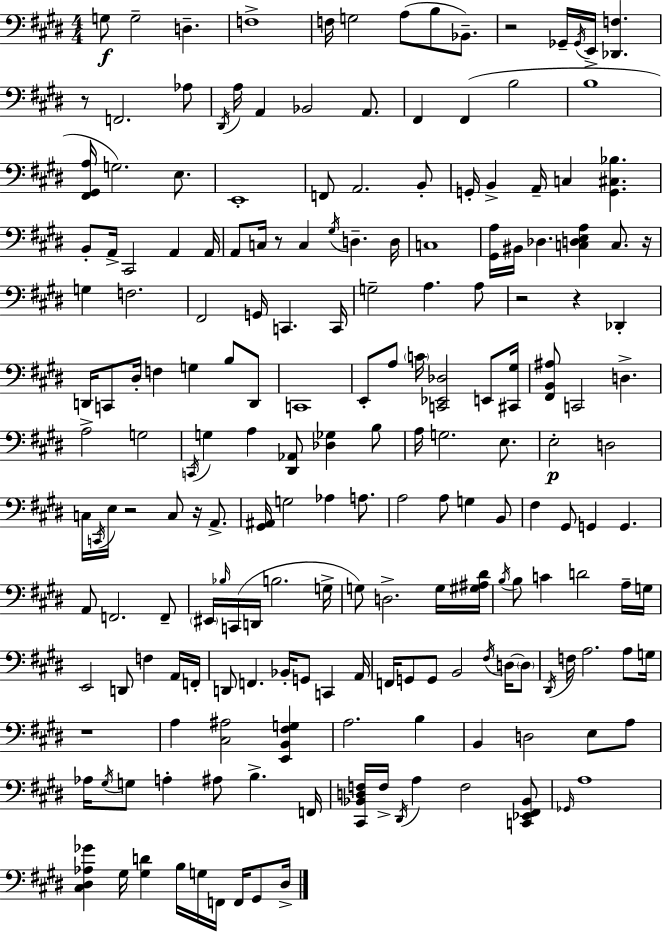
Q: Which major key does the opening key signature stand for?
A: E major